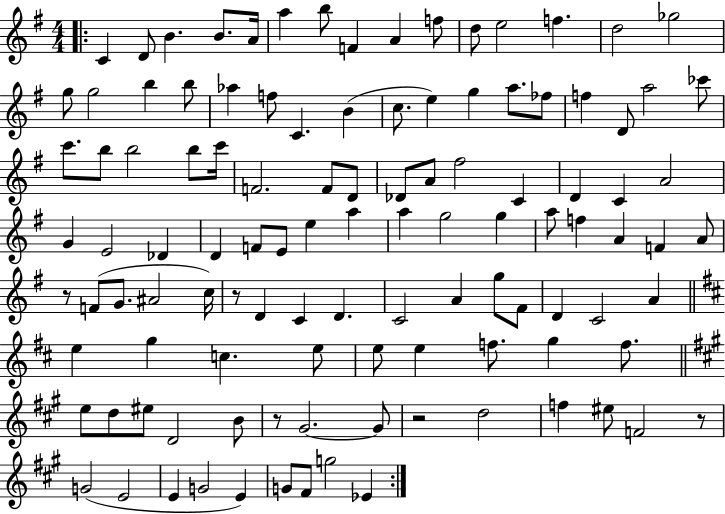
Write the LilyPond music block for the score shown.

{
  \clef treble
  \numericTimeSignature
  \time 4/4
  \key g \major
  \repeat volta 2 { \bar ".|:" c'4 d'8 b'4. b'8. a'16 | a''4 b''8 f'4 a'4 f''8 | d''8 e''2 f''4. | d''2 ges''2 | \break g''8 g''2 b''4 b''8 | aes''4 f''8 c'4. b'4( | c''8. e''4) g''4 a''8. fes''8 | f''4 d'8 a''2 ces'''8 | \break c'''8. b''8 b''2 b''8 c'''16 | f'2. f'8 d'8 | des'8 a'8 fis''2 c'4 | d'4 c'4 a'2 | \break g'4 e'2 des'4 | d'4 f'8 e'8 e''4 a''4 | a''4 g''2 g''4 | a''8 f''4 a'4 f'4 a'8 | \break r8 f'8( g'8. ais'2 c''16) | r8 d'4 c'4 d'4. | c'2 a'4 g''8 fis'8 | d'4 c'2 a'4 | \break \bar "||" \break \key b \minor e''4 g''4 c''4. e''8 | e''8 e''4 f''8. g''4 f''8. | \bar "||" \break \key a \major e''8 d''8 eis''8 d'2 b'8 | r8 gis'2.~ gis'8 | r2 d''2 | f''4 eis''8 f'2 r8 | \break g'2( e'2 | e'4 g'2 e'4) | g'8 fis'8 g''2 ees'4 | }
}